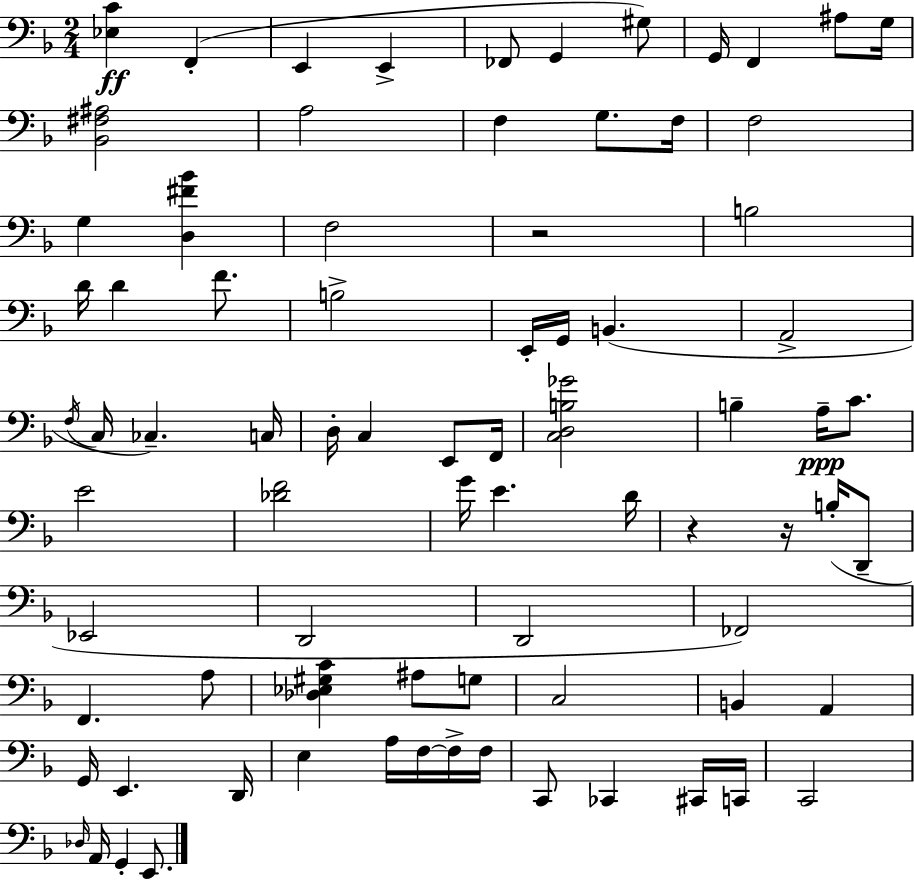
[Eb3,C4]/q F2/q E2/q E2/q Fb2/e G2/q G#3/e G2/s F2/q A#3/e G3/s [Bb2,F#3,A#3]/h A3/h F3/q G3/e. F3/s F3/h G3/q [D3,F#4,Bb4]/q F3/h R/h B3/h D4/s D4/q F4/e. B3/h E2/s G2/s B2/q. A2/h {F3/s} C3/s Cb3/q. C3/s D3/s C3/q E2/e F2/s [C3,D3,B3,Gb4]/h B3/q A3/s C4/e. E4/h [Db4,F4]/h G4/s E4/q. D4/s R/q R/s B3/s D2/e Eb2/h D2/h D2/h Fb2/h F2/q. A3/e [Db3,Eb3,G#3,C4]/q A#3/e G3/e C3/h B2/q A2/q G2/s E2/q. D2/s E3/q A3/s F3/s F3/s F3/s C2/e Cb2/q C#2/s C2/s C2/h {Db3/s} A2/s G2/q E2/e.